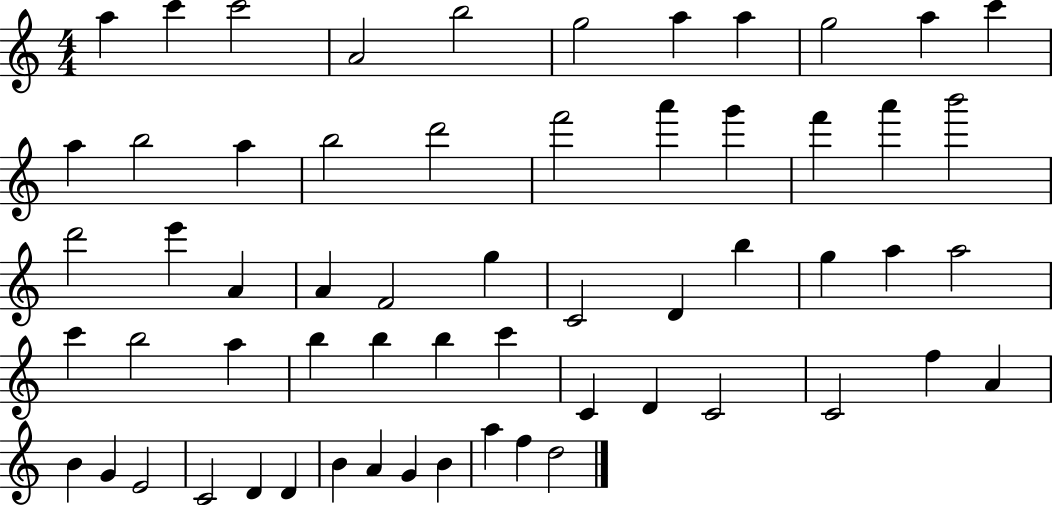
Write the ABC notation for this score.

X:1
T:
M:4/4
L:1/8
K:C
a2 c'2 c'4 | A4 b4 | g4 a2 a2 | g4 a2 c'2 |
a2 b4 a2 | b4 d'4 | f'4 a'2 g'2 | f'2 a'2 b'4 |
d'4 e'2 A2 | A2 F4 g2 | C4 D2 b2 | g2 a2 a4 |
c'2 b4 a2 | b2 b2 b2 c'2 | C2 D2 C4 | C4 f2 A2 |
B2 G2 E4 | C4 D2 D2 | B2 A2 G2 B2 | a2 f2 d4 |]